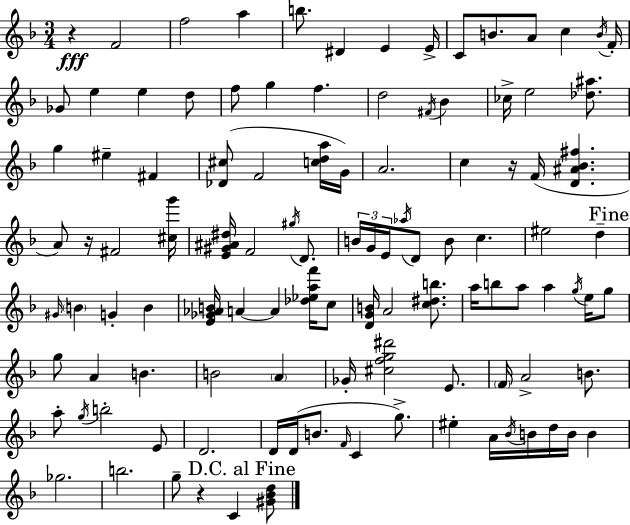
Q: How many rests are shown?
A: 4